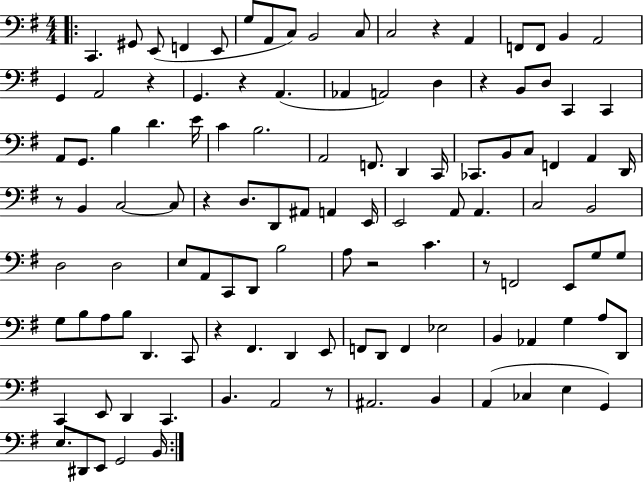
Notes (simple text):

C2/q. G#2/e E2/e F2/q E2/e G3/e A2/e C3/e B2/h C3/e C3/h R/q A2/q F2/e F2/e B2/q A2/h G2/q A2/h R/q G2/q. R/q A2/q. Ab2/q A2/h D3/q R/q B2/e D3/e C2/q C2/q A2/e G2/e. B3/q D4/q. E4/s C4/q B3/h. A2/h F2/e. D2/q C2/s Cb2/e. B2/e C3/e F2/q A2/q D2/s R/e B2/q C3/h C3/e R/q D3/e. D2/e A#2/e A2/q E2/s E2/h A2/e A2/q. C3/h B2/h D3/h D3/h E3/e A2/e C2/e D2/e B3/h A3/e R/h C4/q. R/e F2/h E2/e G3/e G3/e G3/e B3/e A3/e B3/e D2/q. C2/e R/q F#2/q. D2/q E2/e F2/e D2/e F2/q Eb3/h B2/q Ab2/q G3/q A3/e D2/e C2/q E2/e D2/q C2/q. B2/q. A2/h R/e A#2/h. B2/q A2/q Cb3/q E3/q G2/q E3/e. D#2/e E2/e G2/h B2/s